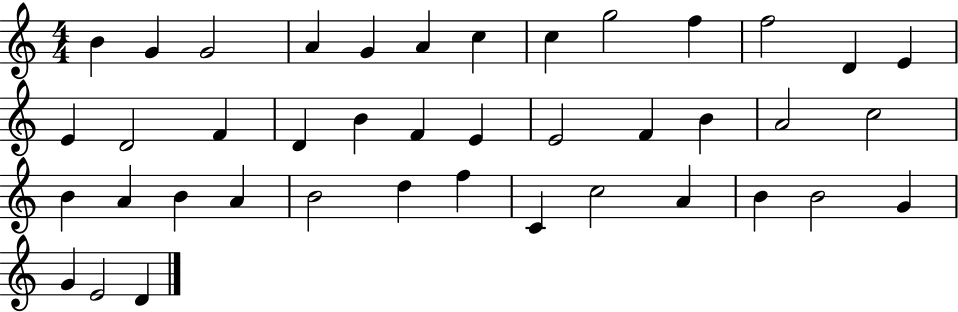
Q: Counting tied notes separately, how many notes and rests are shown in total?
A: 41